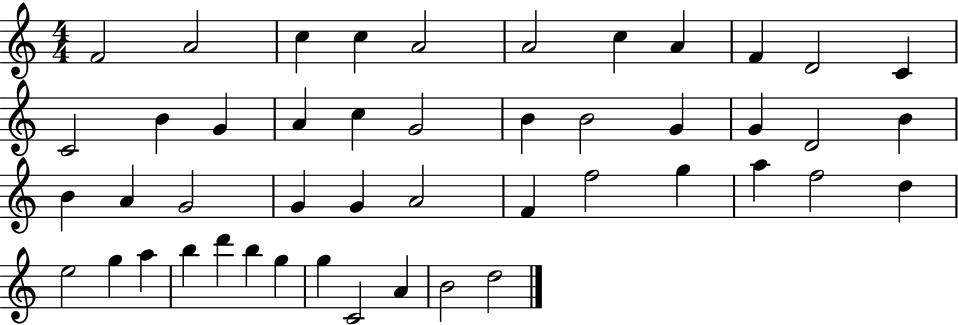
F4/h A4/h C5/q C5/q A4/h A4/h C5/q A4/q F4/q D4/h C4/q C4/h B4/q G4/q A4/q C5/q G4/h B4/q B4/h G4/q G4/q D4/h B4/q B4/q A4/q G4/h G4/q G4/q A4/h F4/q F5/h G5/q A5/q F5/h D5/q E5/h G5/q A5/q B5/q D6/q B5/q G5/q G5/q C4/h A4/q B4/h D5/h